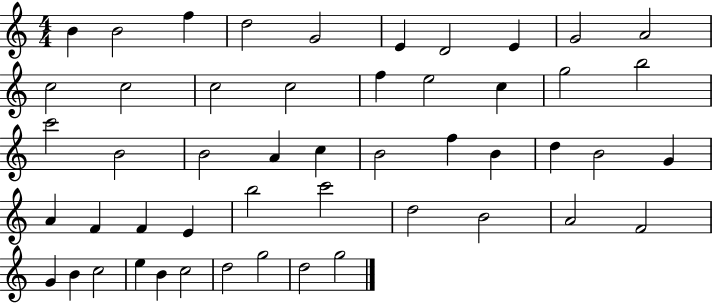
X:1
T:
M:4/4
L:1/8
K:C
B2 B4 f2 | d4 G4 | E2 D4 E2 | G4 A4 |
c4 c4 | c4 c4 | f2 e4 c2 | g4 b4 |
c'4 B4 | B4 A2 c2 | B4 f2 B2 | d2 B4 G2 |
A2 F2 F2 E2 | b4 c'4 | d4 B4 | A4 F4 |
G2 B2 c4 | e2 B2 c4 | d4 g4 | d4 g4 |]